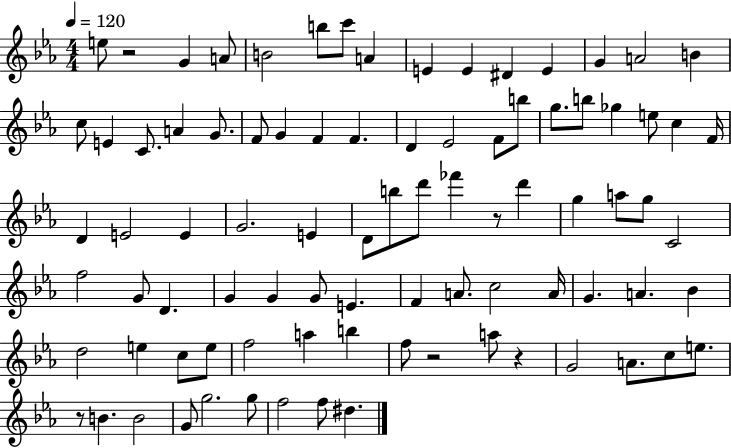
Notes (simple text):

E5/e R/h G4/q A4/e B4/h B5/e C6/e A4/q E4/q E4/q D#4/q E4/q G4/q A4/h B4/q C5/e E4/q C4/e. A4/q G4/e. F4/e G4/q F4/q F4/q. D4/q Eb4/h F4/e B5/e G5/e. B5/e Gb5/q E5/e C5/q F4/s D4/q E4/h E4/q G4/h. E4/q D4/e B5/e D6/e Fb6/q R/e D6/q G5/q A5/e G5/e C4/h F5/h G4/e D4/q. G4/q G4/q G4/e E4/q. F4/q A4/e. C5/h A4/s G4/q. A4/q. Bb4/q D5/h E5/q C5/e E5/e F5/h A5/q B5/q F5/e R/h A5/e R/q G4/h A4/e. C5/e E5/e. R/e B4/q. B4/h G4/e G5/h. G5/e F5/h F5/e D#5/q.